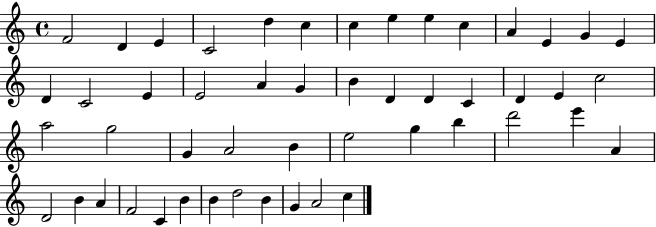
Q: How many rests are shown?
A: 0